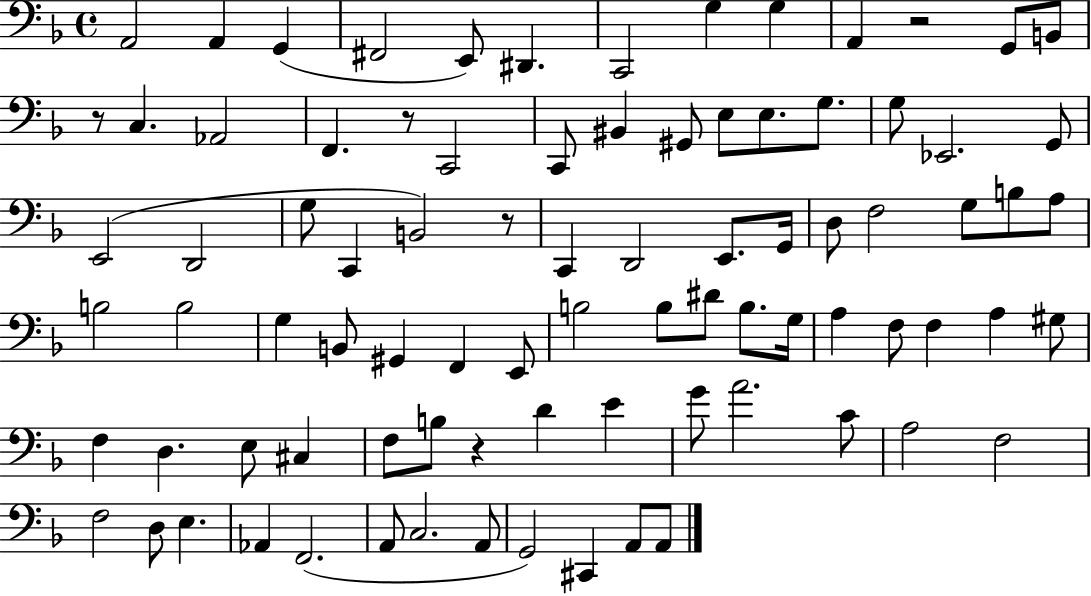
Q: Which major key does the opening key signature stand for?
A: F major